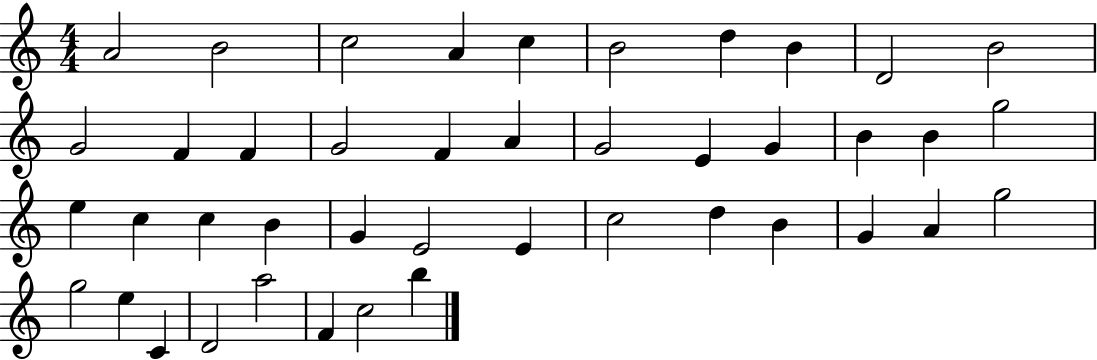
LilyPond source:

{
  \clef treble
  \numericTimeSignature
  \time 4/4
  \key c \major
  a'2 b'2 | c''2 a'4 c''4 | b'2 d''4 b'4 | d'2 b'2 | \break g'2 f'4 f'4 | g'2 f'4 a'4 | g'2 e'4 g'4 | b'4 b'4 g''2 | \break e''4 c''4 c''4 b'4 | g'4 e'2 e'4 | c''2 d''4 b'4 | g'4 a'4 g''2 | \break g''2 e''4 c'4 | d'2 a''2 | f'4 c''2 b''4 | \bar "|."
}